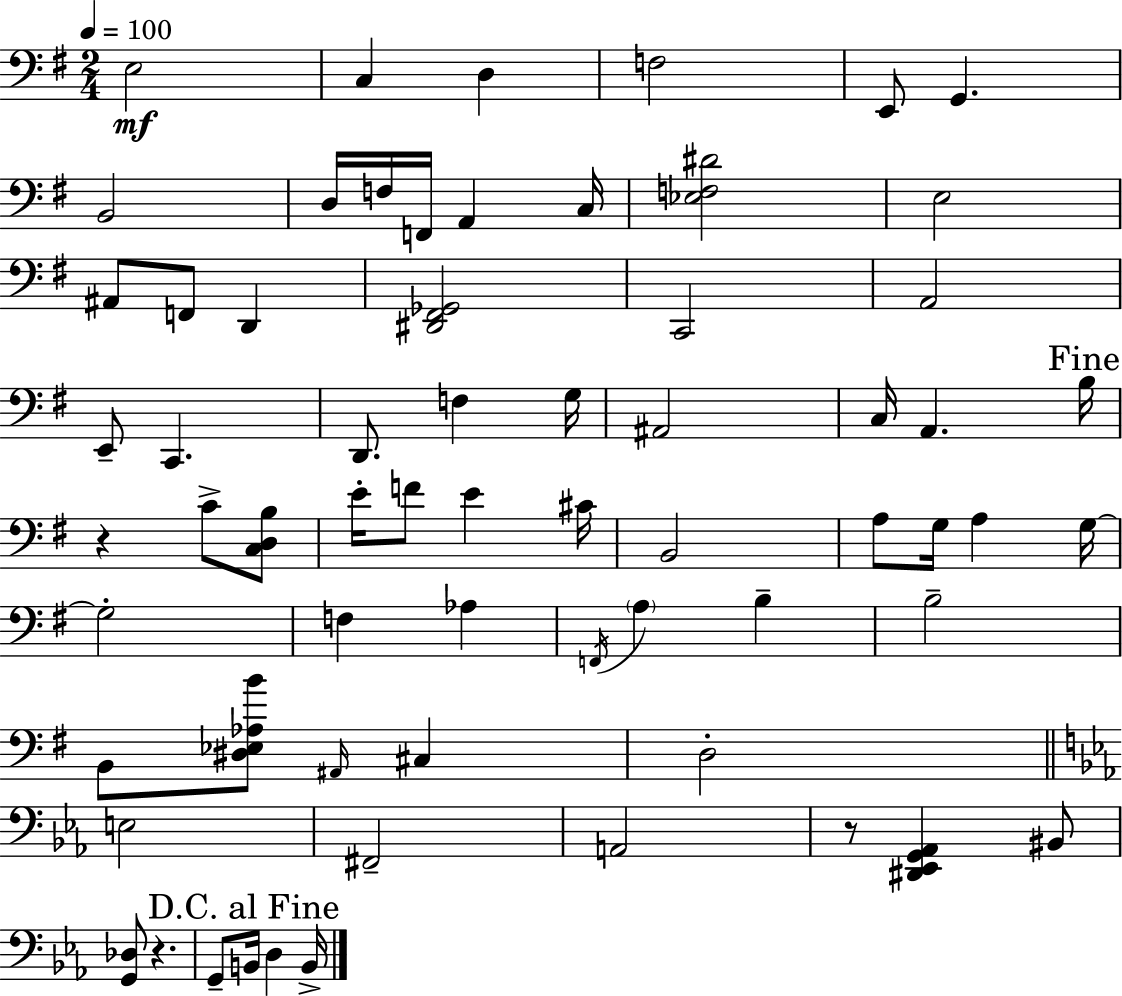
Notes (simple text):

E3/h C3/q D3/q F3/h E2/e G2/q. B2/h D3/s F3/s F2/s A2/q C3/s [Eb3,F3,D#4]/h E3/h A#2/e F2/e D2/q [D#2,F#2,Gb2]/h C2/h A2/h E2/e C2/q. D2/e. F3/q G3/s A#2/h C3/s A2/q. B3/s R/q C4/e [C3,D3,B3]/e E4/s F4/e E4/q C#4/s B2/h A3/e G3/s A3/q G3/s G3/h F3/q Ab3/q {F2/s} A3/q B3/q B3/h B2/e [D#3,Eb3,Ab3,B4]/e {A#2/s} C#3/q D3/h E3/h F#2/h A2/h R/e [D#2,Eb2,G2,Ab2]/q B#2/e [G2,Db3]/e R/q. G2/e B2/s D3/q B2/s